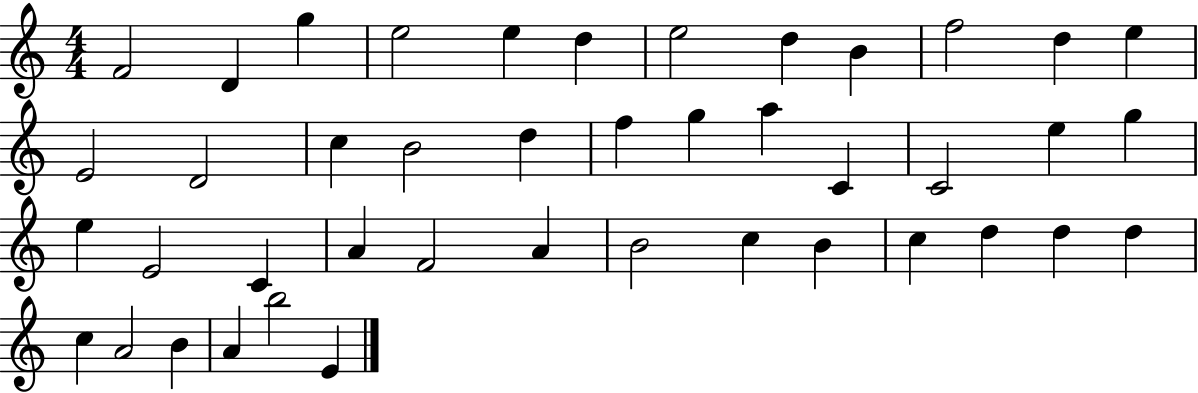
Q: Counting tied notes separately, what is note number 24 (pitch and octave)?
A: G5